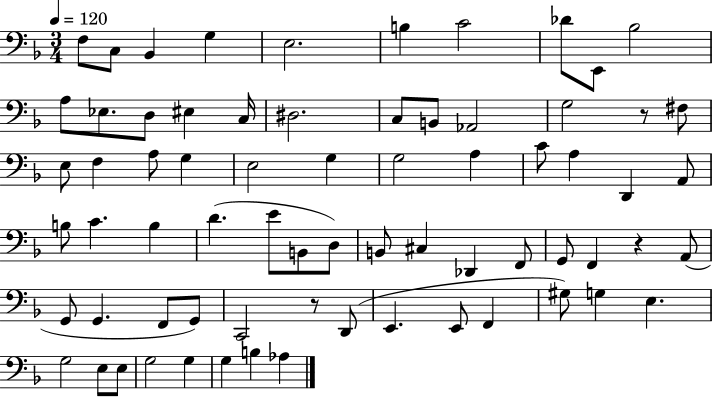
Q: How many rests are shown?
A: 3